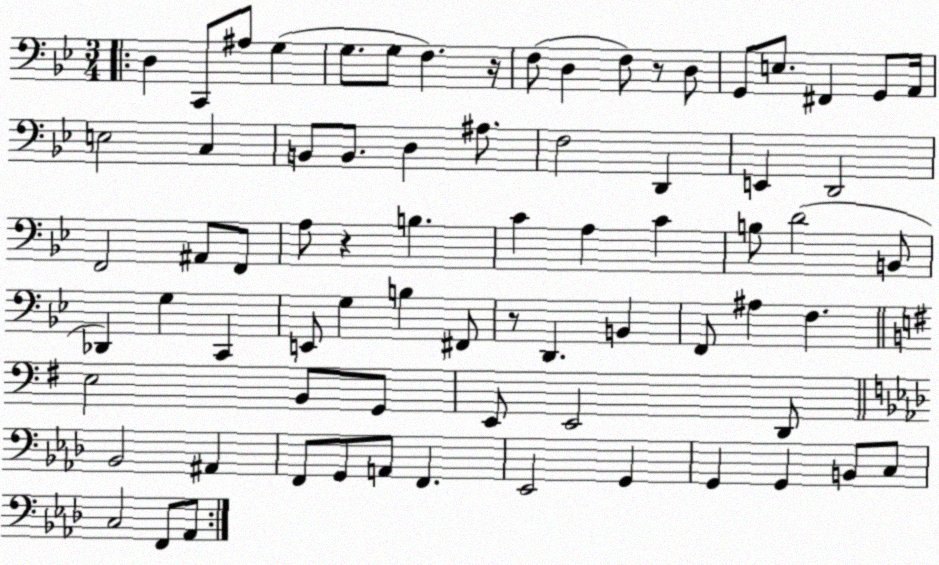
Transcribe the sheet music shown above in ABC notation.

X:1
T:
M:3/4
L:1/8
K:Bb clef=bass
|: D,2 C,, ^A, (G,2 | G,3/2 G, F,3) z/2 | (F, D,2 F,) z D, | G,, =E,3/2 ^F,,2 G,, A,,/2 |
=E,4 C,2 | =B,, =B,,3/2 D,2 ^A,3/2 | F,4 D,,2 | =E,,2 D,,4 |
F,,4 ^A,, F,, | A, z2 =B,3 | C2 A,2 C2 | =B, (D4 =B,, |
_D,,2) G,2 C,,2 | =E,, G,2 =B,2 ^F,, | z D,,3 =B,,2 | F,, ^A,2 F,3 ||
K:G clef=bass
E,4 B,, G,, | E,, E,,4 D,, ||
K:Fm clef=bass
B,,4 ^A,,2 | F,, G,, =A,, F,,3 | E,,4 G,,2 | G,,2 G,,2 =B,, C, |
C,4 F,, A,, :|